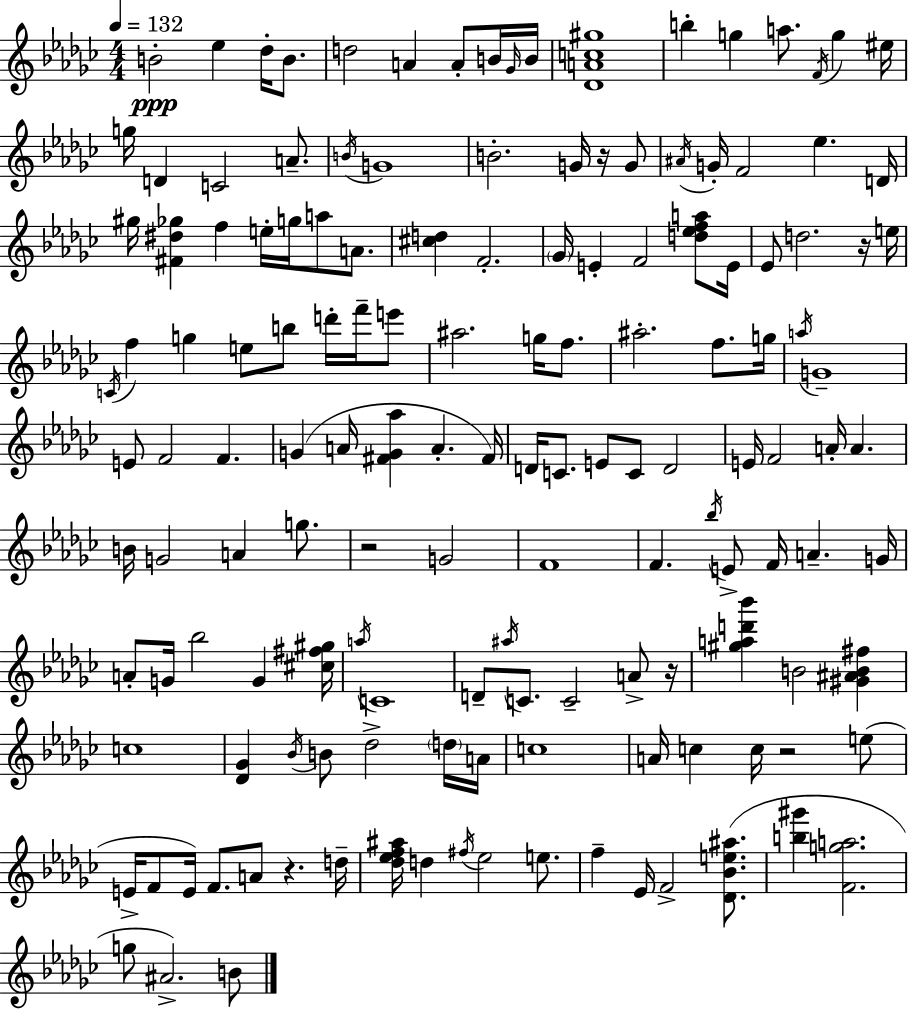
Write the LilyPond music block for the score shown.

{
  \clef treble
  \numericTimeSignature
  \time 4/4
  \key ees \minor
  \tempo 4 = 132
  b'2-.\ppp ees''4 des''16-. b'8. | d''2 a'4 a'8-. b'16 \grace { ges'16 } b'16 | <des' a' c'' gis''>1 | b''4-. g''4 a''8. \acciaccatura { f'16 } g''4 eis''16 | \break g''16 d'4 c'2 a'8.-- | \acciaccatura { b'16 } g'1 | b'2.-. g'16 r16 g'8 | \acciaccatura { ais'16 } g'16-. f'2 ees''4. d'16 | \break gis''16 <fis' dis'' ges''>4 f''4 e''16-. g''16 a''8 a'8. | <cis'' d''>4 f'2.-. | \parenthesize ges'16 e'4-. f'2 <d'' ees'' f'' a''>8 e'16 | ees'8 d''2. r16 e''16 | \break \acciaccatura { c'16 } f''4 g''4 e''8 b''8 d'''16-. f'''16-- e'''8 | ais''2. g''16 f''8. | ais''2.-. f''8. g''16 | \acciaccatura { a''16 } g'1-- | \break e'8 f'2 f'4. | g'4( a'16 <fis' g' aes''>4 a'4.-. fis'16) | d'16 c'8. e'8 c'8 d'2 | e'16 f'2 a'16-. a'4. | \break b'16 g'2 a'4 g''8. | r2 g'2 | f'1 | f'4. \acciaccatura { bes''16 } e'8-> f'16 a'4.-- g'16 | \break a'8-. g'16 bes''2 g'4 <cis'' fis'' gis''>16 | \acciaccatura { a''16 } c'1 | d'8-- \acciaccatura { ais''16 } c'8. c'2-- a'8-> r16 | <gis'' a'' d''' bes'''>4 b'2 <gis' ais' b' fis''>4 | \break c''1 | <des' ges'>4 \acciaccatura { bes'16 } b'8 des''2-> \parenthesize d''16 a'16 | c''1 | a'16 c''4 c''16 r2 e''8( | \break e'16-> f'8 e'16) f'8. a'8 r4. d''16-- | <des'' ees'' f'' ais''>16 d''4 \acciaccatura { fis''16 } ees''2 e''8. | f''4-- ees'16 f'2-> <des' bes' e'' ais''>8.( | <b'' gis'''>4 <f' g'' a''>2. | \break g''8 ais'2.->) b'8 | \bar "|."
}